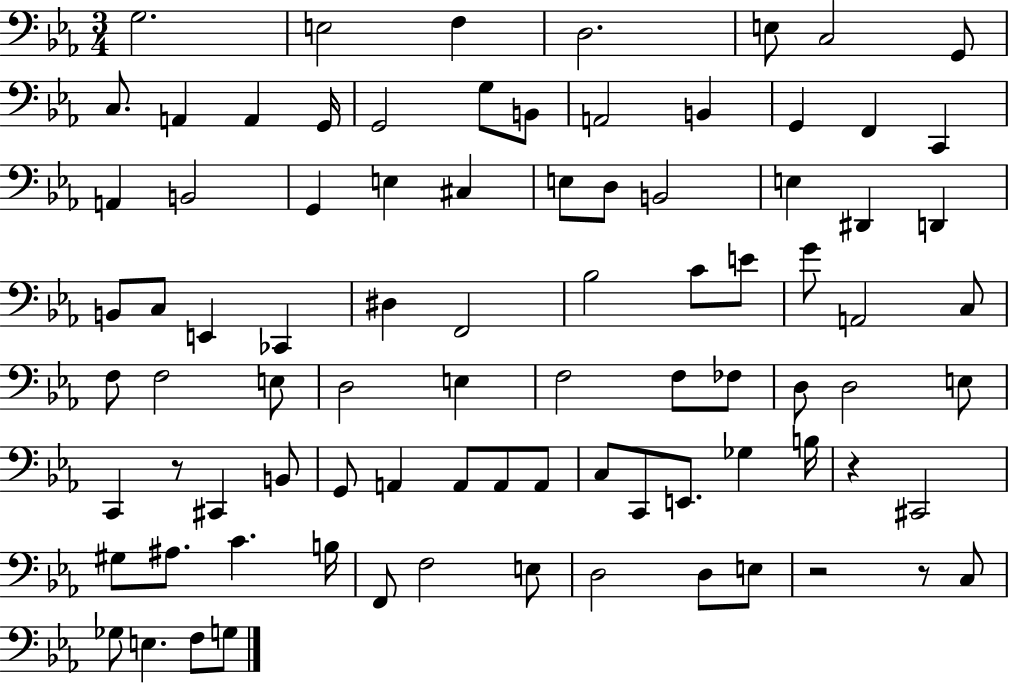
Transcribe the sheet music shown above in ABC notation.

X:1
T:
M:3/4
L:1/8
K:Eb clef=bass
G,6 | =E,4 F,2 | D,6 | =E, C,4 G,, |
C,3/2 =A,,2 =A,,2 G,,/2 | G,,4 G, =B,, | =A,,4 =B,,2 | G,,2 F,,2 C,,2 |
=A,,2 =B,,4 | G,,2 =E,2 ^C,2 | =E, D, =B,,4 | =E,2 ^D,,2 =D,,2 |
=B,, C, =E,,2 _C,,2 | ^D,2 F,,4 | B,4 C =E | G =A,,4 C, |
F, F,4 =E, | D,4 =E,2 | F,4 F, _F, | D, D,4 =E, |
C,,2 z ^C,,2 =B,, | G,, =A,,2 =A,, =A,, =A,, | C, C,, =E,,3/2 _G,2 =B,/2 | z2 ^C,,4 |
^G, ^A,3/2 C3 =B,/2 | F,, F,4 =E, | D,4 D, =E, | z4 z C, |
_G, =E,3 F, =G, |]